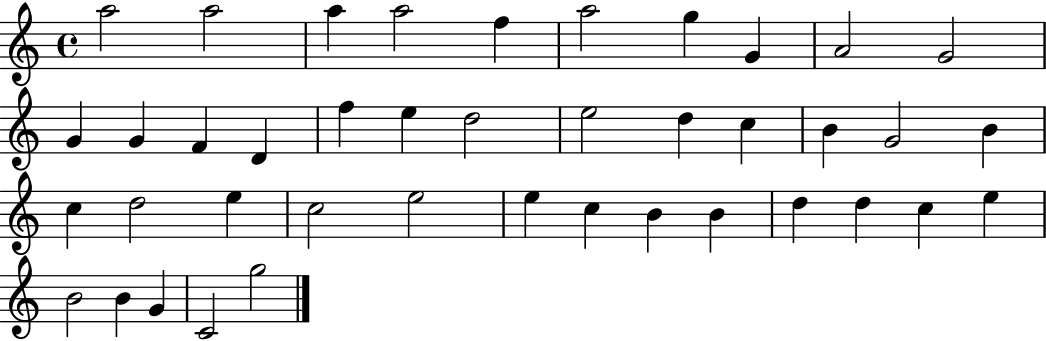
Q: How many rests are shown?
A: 0